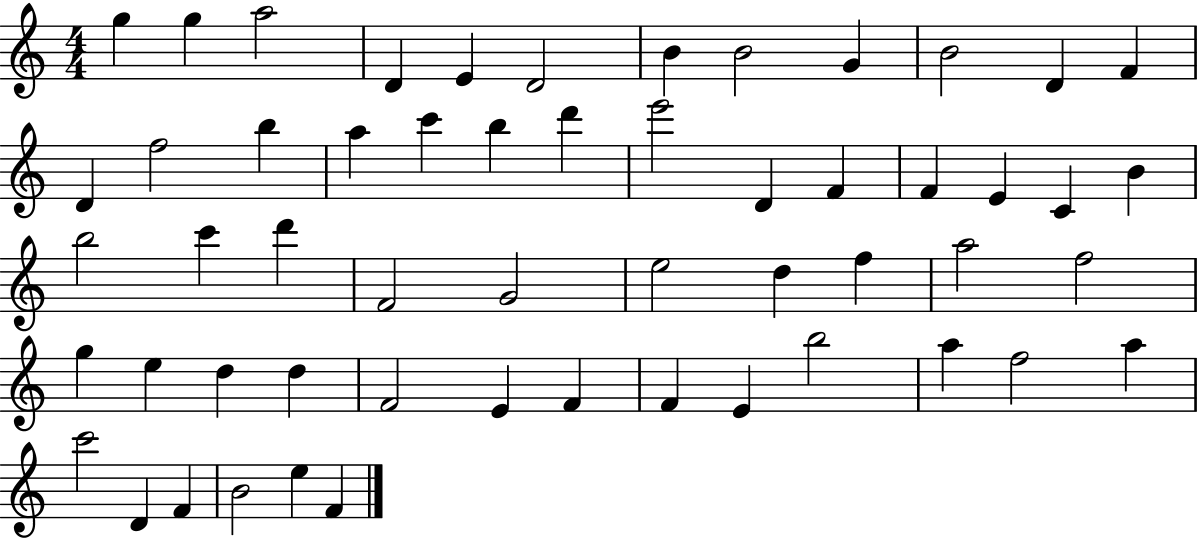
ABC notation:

X:1
T:
M:4/4
L:1/8
K:C
g2 g2 a4 | D2 E2 D4 | B2 B4 G2 | B4 D2 F2 |
D2 f4 b2 | a2 c'2 b2 d'2 | e'4 D2 F2 | F2 E2 C2 B2 |
b4 c'2 d'2 | F4 G4 | e4 d2 f2 | a4 f4 |
g2 e2 d2 d2 | F4 E2 F2 | F2 E2 b4 | a2 f4 a2 |
c'4 D2 F2 | B4 e2 F2 |]